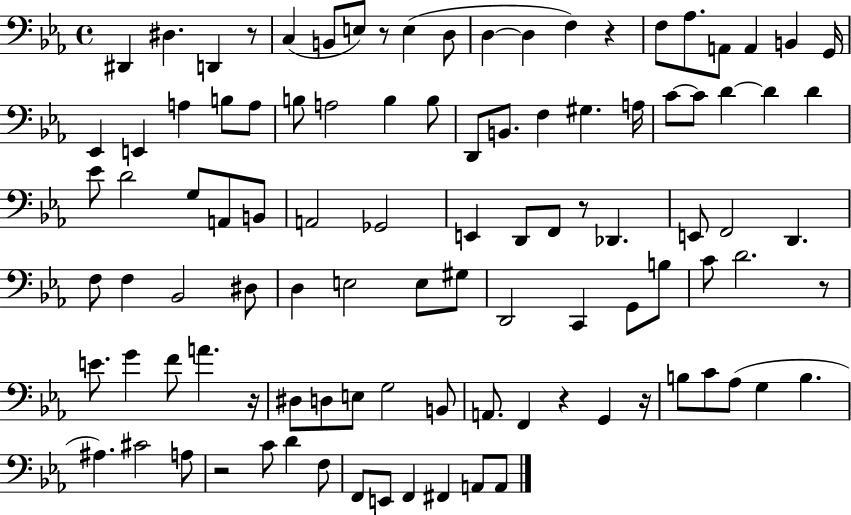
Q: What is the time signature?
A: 4/4